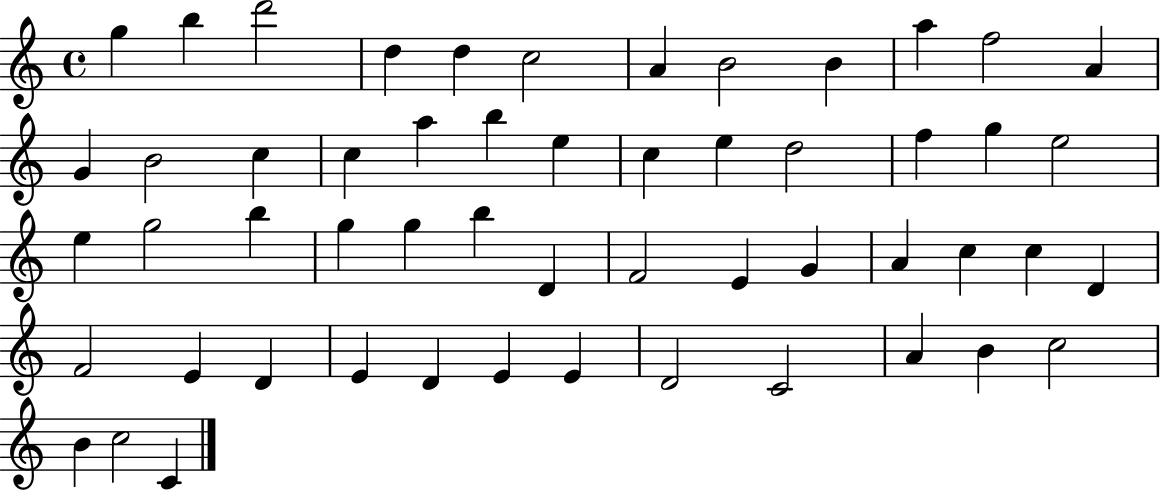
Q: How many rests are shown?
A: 0